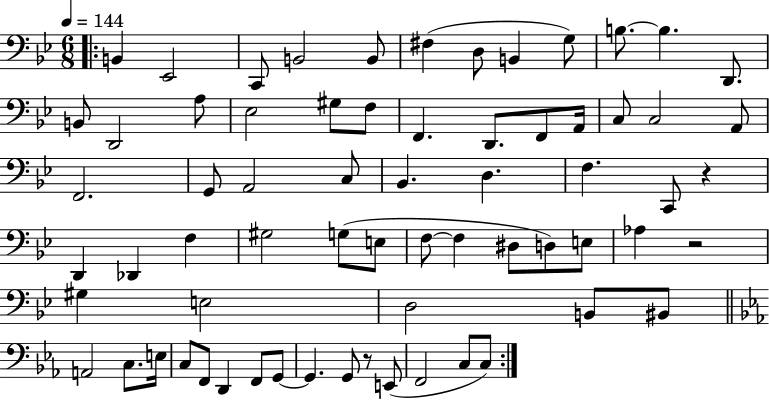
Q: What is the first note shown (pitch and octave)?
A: B2